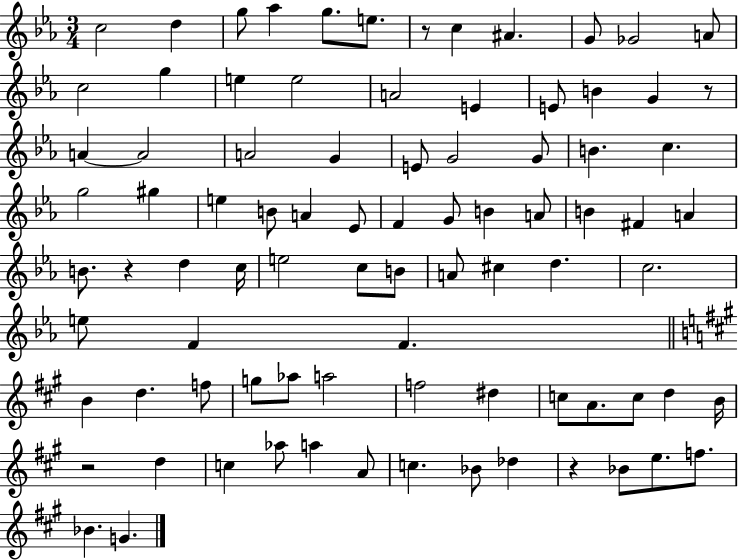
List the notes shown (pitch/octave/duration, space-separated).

C5/h D5/q G5/e Ab5/q G5/e. E5/e. R/e C5/q A#4/q. G4/e Gb4/h A4/e C5/h G5/q E5/q E5/h A4/h E4/q E4/e B4/q G4/q R/e A4/q A4/h A4/h G4/q E4/e G4/h G4/e B4/q. C5/q. G5/h G#5/q E5/q B4/e A4/q Eb4/e F4/q G4/e B4/q A4/e B4/q F#4/q A4/q B4/e. R/q D5/q C5/s E5/h C5/e B4/e A4/e C#5/q D5/q. C5/h. E5/e F4/q F4/q. B4/q D5/q. F5/e G5/e Ab5/e A5/h F5/h D#5/q C5/e A4/e. C5/e D5/q B4/s R/h D5/q C5/q Ab5/e A5/q A4/e C5/q. Bb4/e Db5/q R/q Bb4/e E5/e. F5/e. Bb4/q. G4/q.